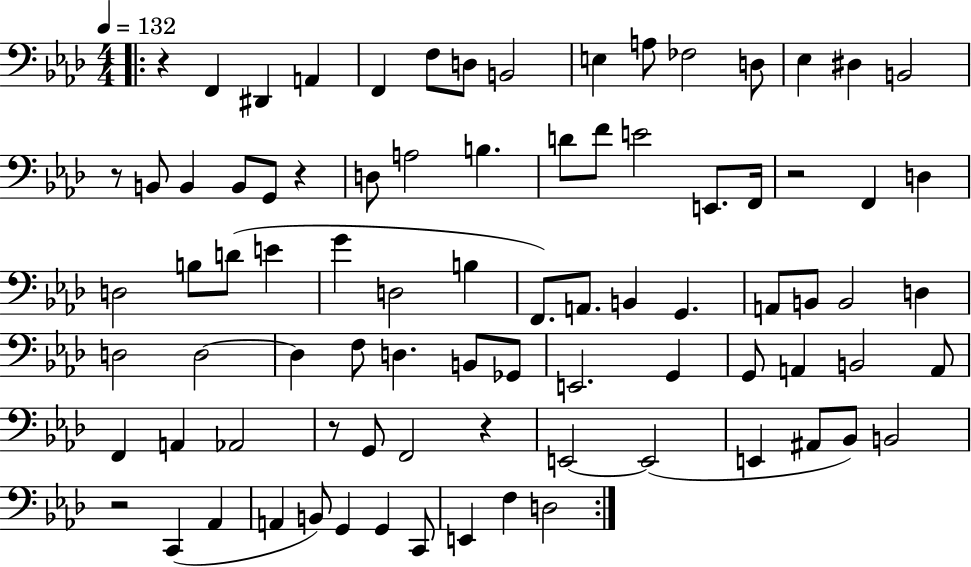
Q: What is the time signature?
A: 4/4